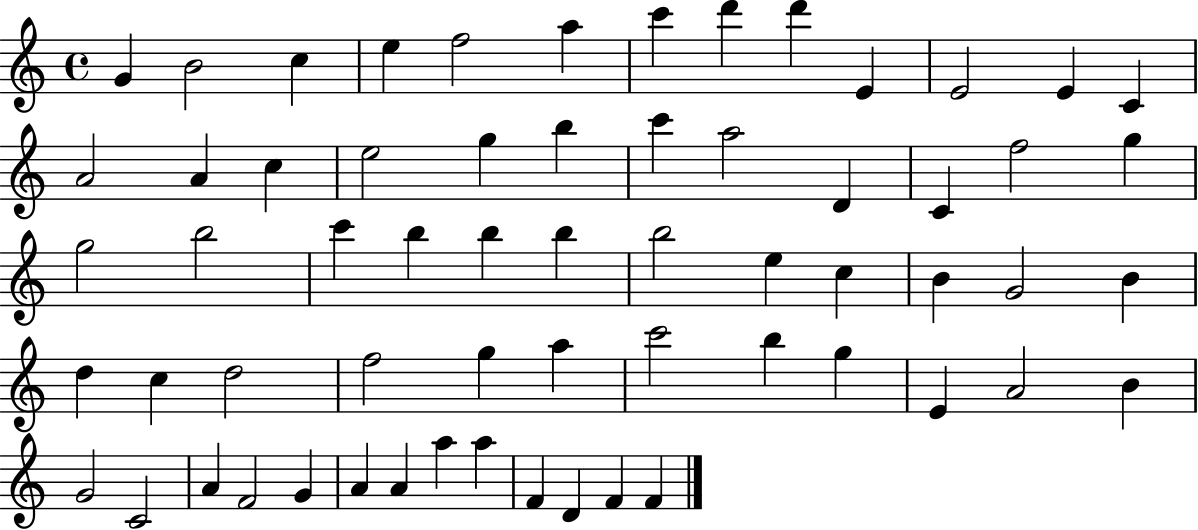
{
  \clef treble
  \time 4/4
  \defaultTimeSignature
  \key c \major
  g'4 b'2 c''4 | e''4 f''2 a''4 | c'''4 d'''4 d'''4 e'4 | e'2 e'4 c'4 | \break a'2 a'4 c''4 | e''2 g''4 b''4 | c'''4 a''2 d'4 | c'4 f''2 g''4 | \break g''2 b''2 | c'''4 b''4 b''4 b''4 | b''2 e''4 c''4 | b'4 g'2 b'4 | \break d''4 c''4 d''2 | f''2 g''4 a''4 | c'''2 b''4 g''4 | e'4 a'2 b'4 | \break g'2 c'2 | a'4 f'2 g'4 | a'4 a'4 a''4 a''4 | f'4 d'4 f'4 f'4 | \break \bar "|."
}